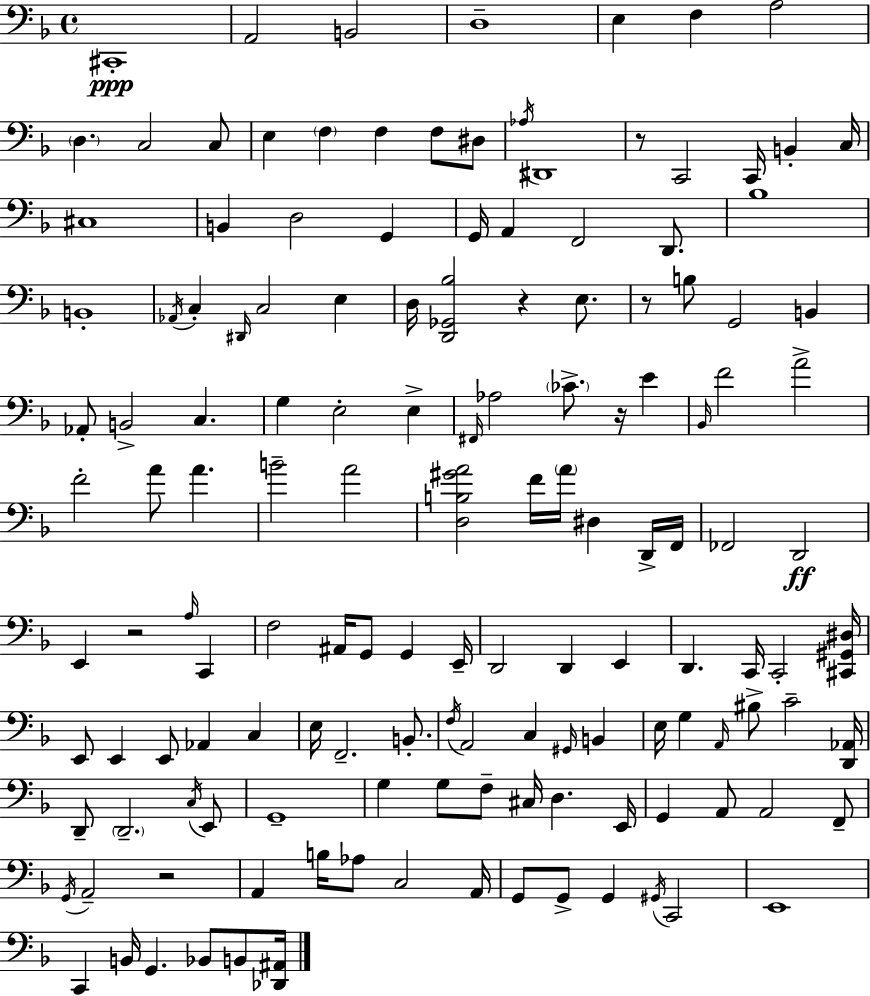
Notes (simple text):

C#2/w A2/h B2/h D3/w E3/q F3/q A3/h D3/q. C3/h C3/e E3/q F3/q F3/q F3/e D#3/e {Ab3/s} D#2/w R/e C2/h C2/s B2/q C3/s C#3/w B2/q D3/h G2/q G2/s A2/q F2/h D2/e. Bb3/w B2/w {Ab2/s} C3/q {D#2/s} C3/h E3/q D3/s [D2,Gb2,Bb3]/h R/q E3/e. R/e B3/e G2/h B2/q Ab2/e B2/h C3/q. G3/q E3/h E3/q {F#2/s} Ab3/h Cb4/e. R/s E4/q {Bb2/s} F4/h A4/h F4/h A4/e A4/q. B4/h A4/h [D3,B3,G#4,A4]/h F4/s A4/s D#3/q D2/s F2/s Fb2/h D2/h E2/q R/h {A3/s} C2/q F3/h A#2/s G2/e G2/q E2/s D2/h D2/q E2/q D2/q. C2/s C2/h [C#2,G#2,D#3]/s E2/e E2/q E2/e Ab2/q C3/q E3/s F2/h. B2/e. {F3/s} A2/h C3/q {G#2/s} B2/q E3/s G3/q {A2/s} B#3/e C4/h [D2,Ab2]/s D2/e D2/h. {C3/s} E2/e G2/w G3/q G3/e F3/e C#3/s D3/q. E2/s G2/q A2/e A2/h F2/e {G2/s} A2/h R/h A2/q B3/s Ab3/e C3/h A2/s G2/e G2/e G2/q {G#2/s} C2/h E2/w C2/q B2/s G2/q. Bb2/e B2/e [Db2,A#2]/s